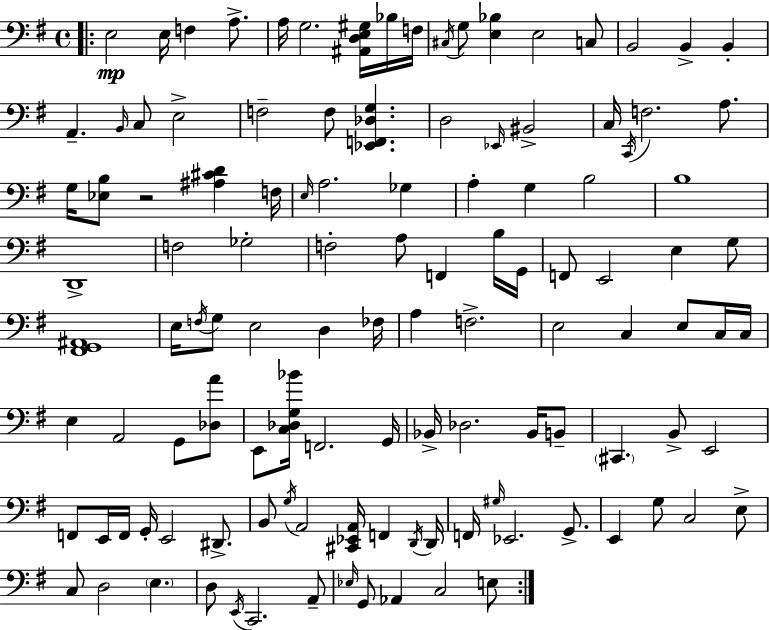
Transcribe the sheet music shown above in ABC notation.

X:1
T:
M:C
L:1/8
K:G clef=bass
|: !mp!E,4 E,/2 =F,2 !accent!A,3/2 | A,/2 G,6 [^A,,D,E,^G,]/2 _B,/2 =F,/2 | {/^C,/2} G, [E,_B,]2 E,4 =C, | B,,4 !accent!B,,2 .B,,2 |
!tenuto!A,,3 {B,,/2} C, !accent!E,4 | !tenuto!=F,4 =F, [_E,,=F,,_D,G,]3 | D,4 {_E,,/2} !accent!^B,,4 | C,/2 {/C,,/2} =F,6 A,3/2 |
G,/2 [_E,B,] z4 [^A,^CD]2 =F,/2 | {E,/2} A,6 _G,2 | .A,2 G,2 B,4 | B,8 |
!accent!D,,8 | =F,4 ._G,4 | .=F,4 A, =F,,2 B,/2 G,,/2 | =F,, E,,4 E,2 G, |
[F,,G,,^A,,]8 | E,/2 {/=F,/2} G, E,4 D,2 _F,/2 | A,2 !accent!=F,6 | E,4 C,2 E, C,/2 C,/2 |
E,2 A,,4 G,, [_D,A] | E,, [C,_D,G,_B]/2 =F,,6 G,,/2 | !accent!_B,,/2 _D,6 _B,,/2 !tenuto!=B,, | ^C,,3 !accent!B,, E,,4 |
=F,, E,,/2 =F,,/2 .G,,/2 E,,4 !accent!^D,,3/2 | B,, {/G,/2} A,,4 [^C,,_E,,A,,]/2 =F,,2 {/D,,/2} D,,/2 | =F,,/2 {^G,/2} _E,,6 !accent!=G,,3/2 | E,,2 G, C,4 !accent!E, |
C, D,4 E,3 | D, {/E,,/2} C,,6 !tenuto!A,, | {_E,/2} G,, _A,,2 C,4 =E, :|